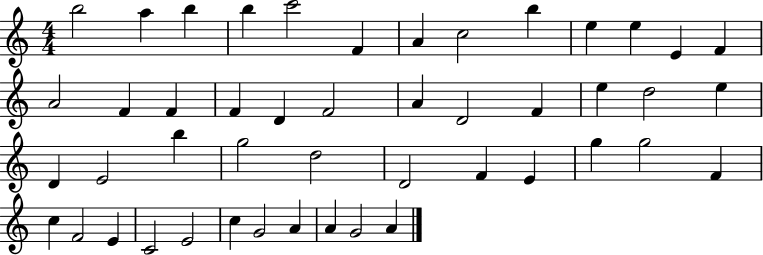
{
  \clef treble
  \numericTimeSignature
  \time 4/4
  \key c \major
  b''2 a''4 b''4 | b''4 c'''2 f'4 | a'4 c''2 b''4 | e''4 e''4 e'4 f'4 | \break a'2 f'4 f'4 | f'4 d'4 f'2 | a'4 d'2 f'4 | e''4 d''2 e''4 | \break d'4 e'2 b''4 | g''2 d''2 | d'2 f'4 e'4 | g''4 g''2 f'4 | \break c''4 f'2 e'4 | c'2 e'2 | c''4 g'2 a'4 | a'4 g'2 a'4 | \break \bar "|."
}